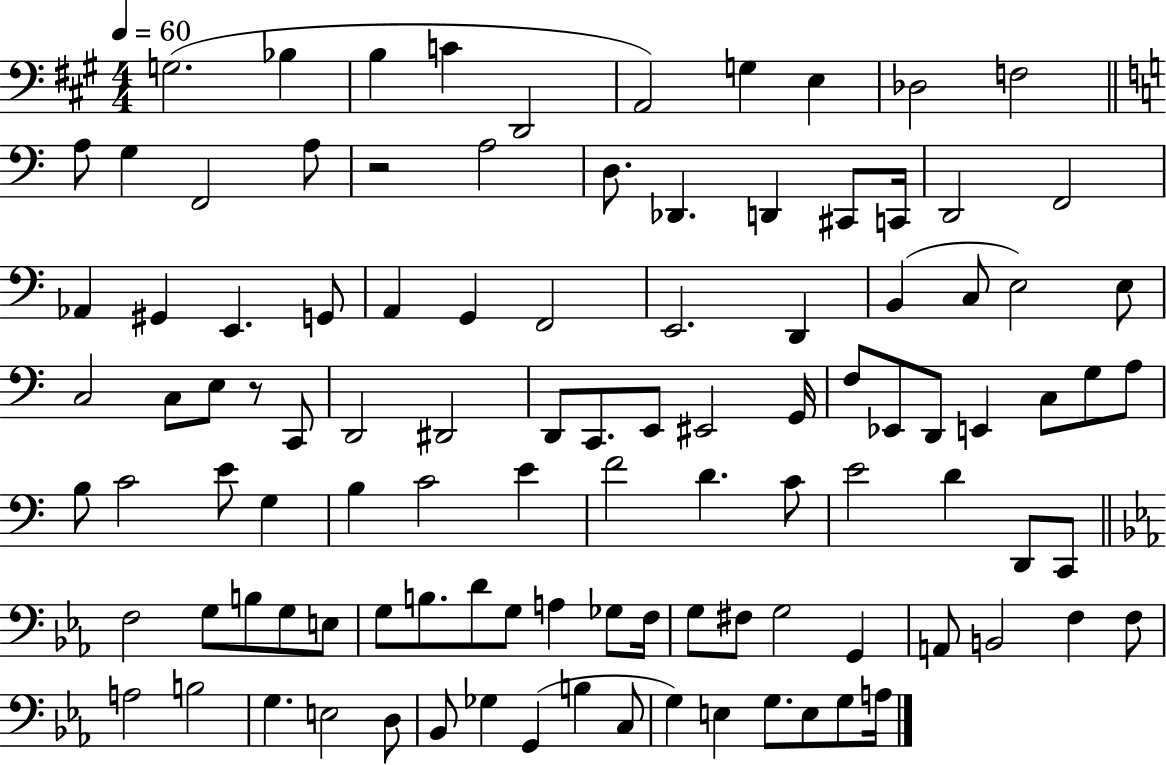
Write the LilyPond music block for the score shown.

{
  \clef bass
  \numericTimeSignature
  \time 4/4
  \key a \major
  \tempo 4 = 60
  g2.( bes4 | b4 c'4 d,2 | a,2) g4 e4 | des2 f2 | \break \bar "||" \break \key c \major a8 g4 f,2 a8 | r2 a2 | d8. des,4. d,4 cis,8 c,16 | d,2 f,2 | \break aes,4 gis,4 e,4. g,8 | a,4 g,4 f,2 | e,2. d,4 | b,4( c8 e2) e8 | \break c2 c8 e8 r8 c,8 | d,2 dis,2 | d,8 c,8. e,8 eis,2 g,16 | f8 ees,8 d,8 e,4 c8 g8 a8 | \break b8 c'2 e'8 g4 | b4 c'2 e'4 | f'2 d'4. c'8 | e'2 d'4 d,8 c,8 | \break \bar "||" \break \key ees \major f2 g8 b8 g8 e8 | g8 b8. d'8 g8 a4 ges8 f16 | g8 fis8 g2 g,4 | a,8 b,2 f4 f8 | \break a2 b2 | g4. e2 d8 | bes,8 ges4 g,4( b4 c8 | g4) e4 g8. e8 g8 a16 | \break \bar "|."
}